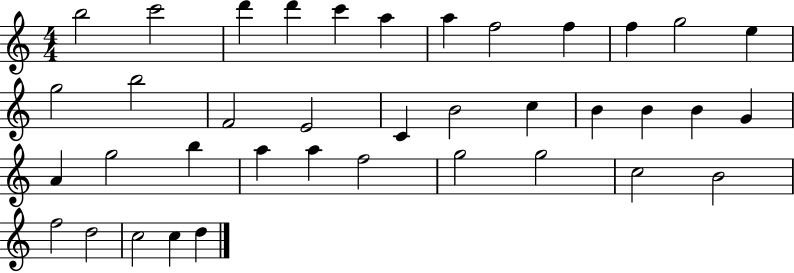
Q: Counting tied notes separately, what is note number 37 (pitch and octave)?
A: C5